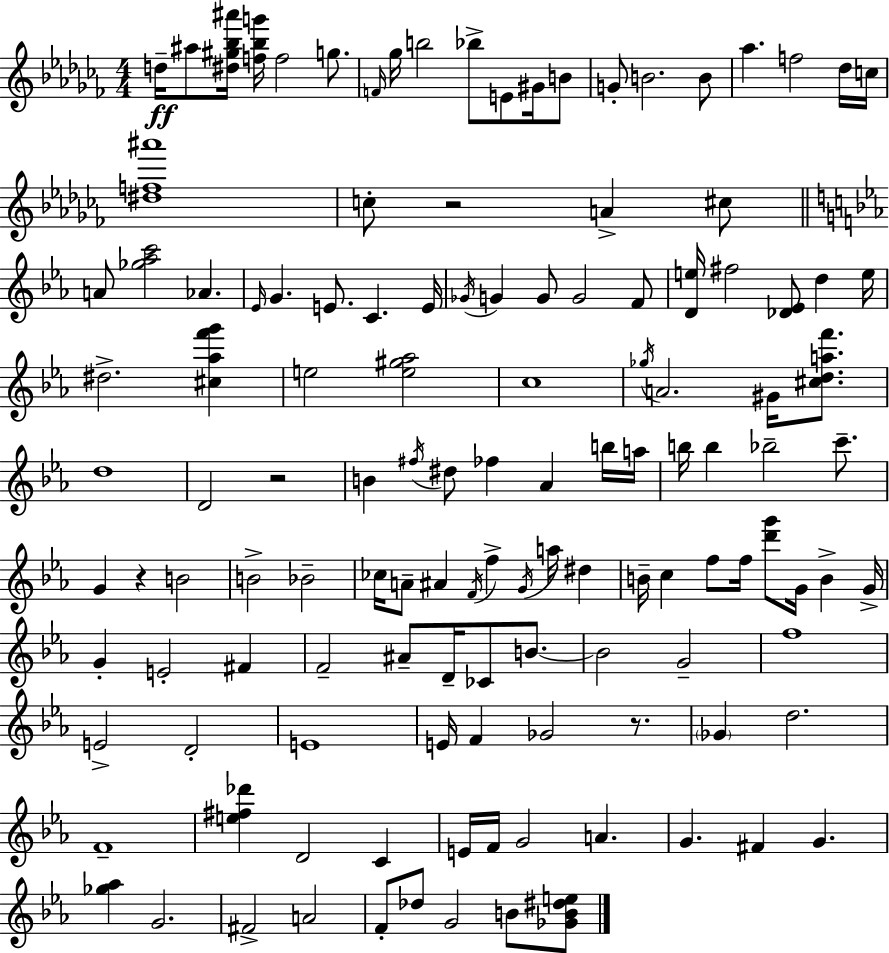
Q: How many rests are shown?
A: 4